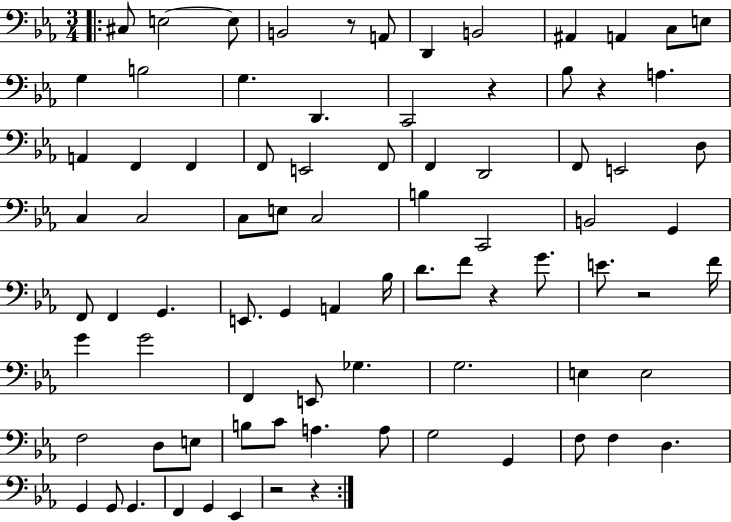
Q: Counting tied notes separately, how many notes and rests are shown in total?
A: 83